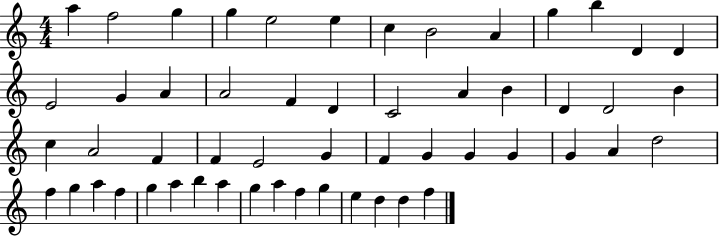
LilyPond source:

{
  \clef treble
  \numericTimeSignature
  \time 4/4
  \key c \major
  a''4 f''2 g''4 | g''4 e''2 e''4 | c''4 b'2 a'4 | g''4 b''4 d'4 d'4 | \break e'2 g'4 a'4 | a'2 f'4 d'4 | c'2 a'4 b'4 | d'4 d'2 b'4 | \break c''4 a'2 f'4 | f'4 e'2 g'4 | f'4 g'4 g'4 g'4 | g'4 a'4 d''2 | \break f''4 g''4 a''4 f''4 | g''4 a''4 b''4 a''4 | g''4 a''4 f''4 g''4 | e''4 d''4 d''4 f''4 | \break \bar "|."
}